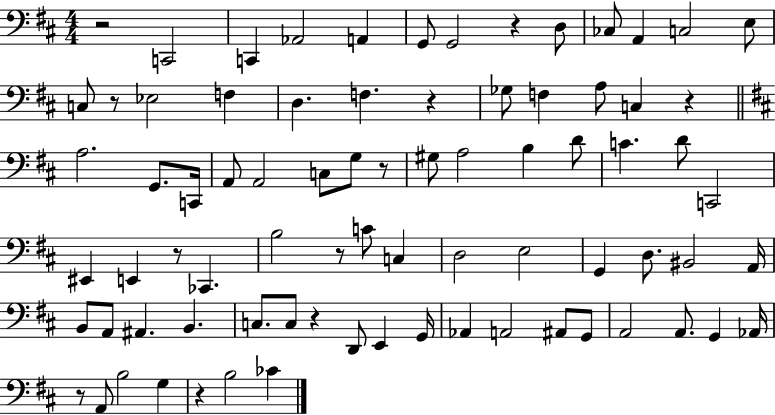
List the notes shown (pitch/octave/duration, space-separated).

R/h C2/h C2/q Ab2/h A2/q G2/e G2/h R/q D3/e Cb3/e A2/q C3/h E3/e C3/e R/e Eb3/h F3/q D3/q. F3/q. R/q Gb3/e F3/q A3/e C3/q R/q A3/h. G2/e. C2/s A2/e A2/h C3/e G3/e R/e G#3/e A3/h B3/q D4/e C4/q. D4/e C2/h E#2/q E2/q R/e Cb2/q. B3/h R/e C4/e C3/q D3/h E3/h G2/q D3/e. B#2/h A2/s B2/e A2/e A#2/q. B2/q. C3/e. C3/e R/q D2/e E2/q G2/s Ab2/q A2/h A#2/e G2/e A2/h A2/e. G2/q Ab2/s R/e A2/e B3/h G3/q R/q B3/h Cb4/q